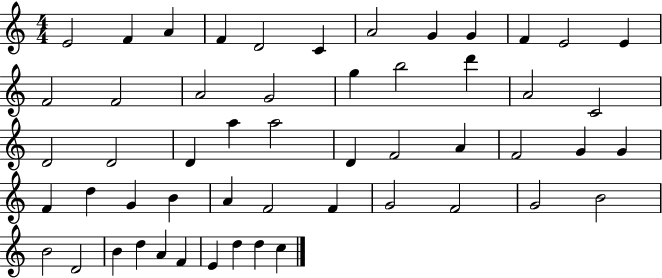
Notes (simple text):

E4/h F4/q A4/q F4/q D4/h C4/q A4/h G4/q G4/q F4/q E4/h E4/q F4/h F4/h A4/h G4/h G5/q B5/h D6/q A4/h C4/h D4/h D4/h D4/q A5/q A5/h D4/q F4/h A4/q F4/h G4/q G4/q F4/q D5/q G4/q B4/q A4/q F4/h F4/q G4/h F4/h G4/h B4/h B4/h D4/h B4/q D5/q A4/q F4/q E4/q D5/q D5/q C5/q